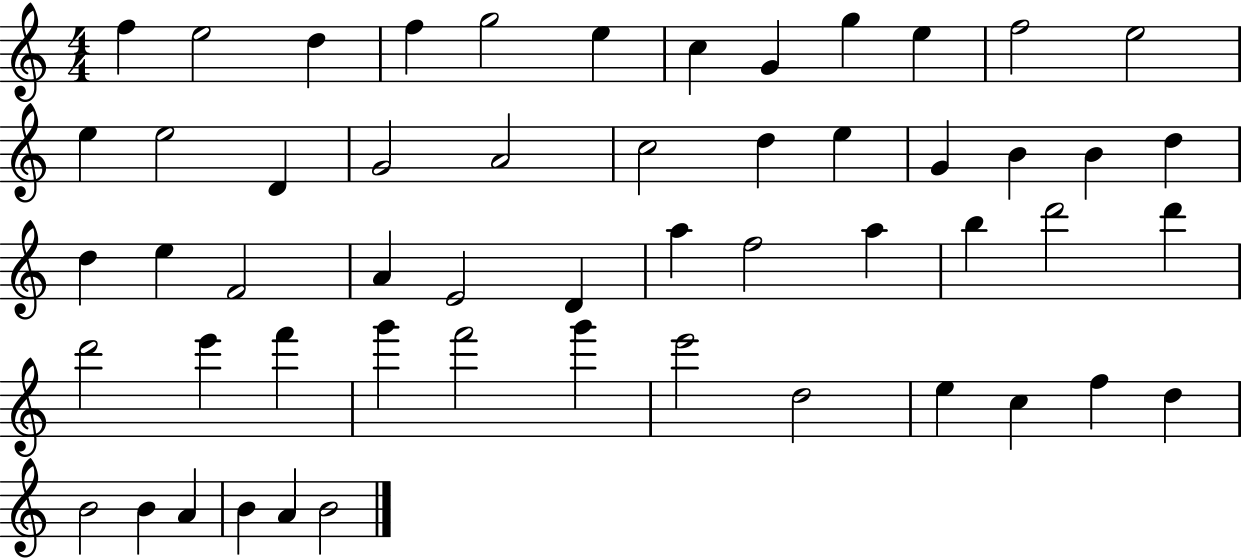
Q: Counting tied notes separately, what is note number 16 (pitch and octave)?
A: G4